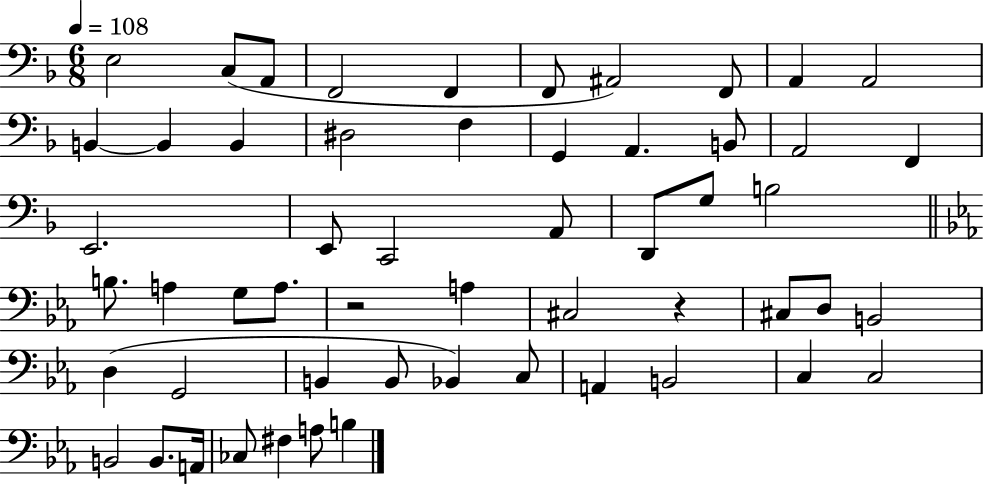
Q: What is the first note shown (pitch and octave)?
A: E3